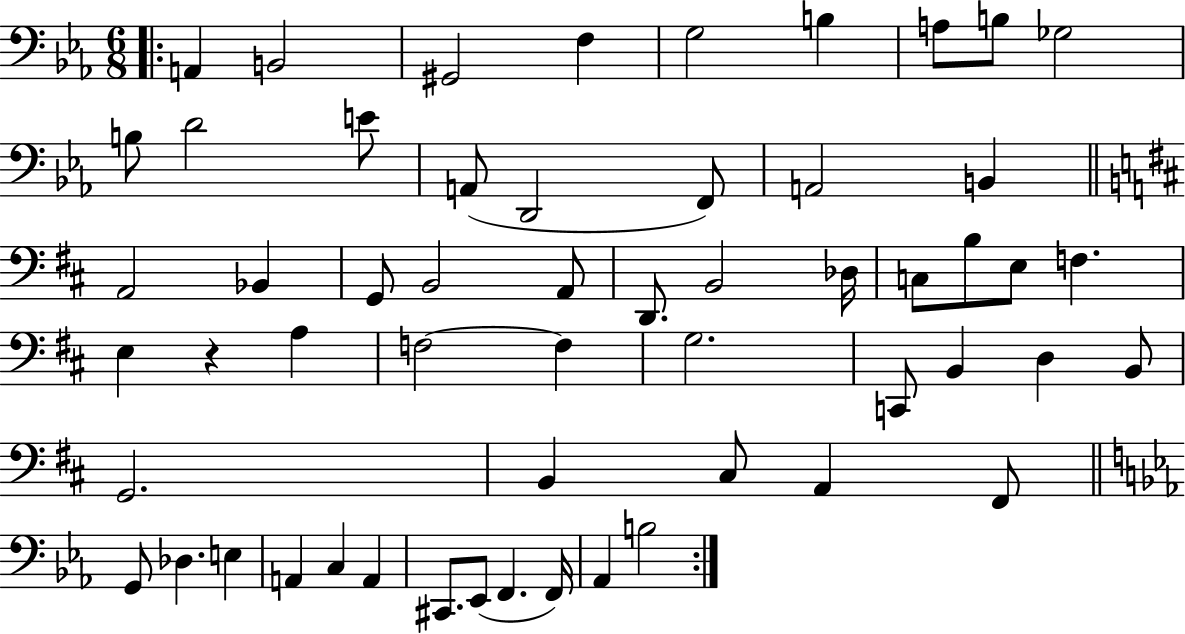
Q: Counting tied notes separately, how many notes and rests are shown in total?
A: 56